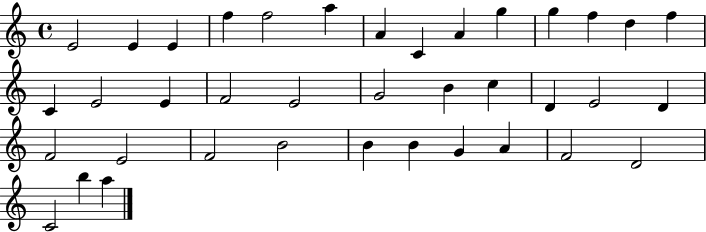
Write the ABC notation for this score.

X:1
T:
M:C
L:1/8
K:C
E4 E2 E2 | f2 f4 a2 | A2 C2 A2 g2 | g2 f2 d2 f2 |
C2 E4 E2 | F4 E4 | G4 B2 c2 | D2 E4 D2 |
F4 E4 | F4 B4 | B2 B2 G2 A2 | F4 D4 |
C4 b2 a2 |]